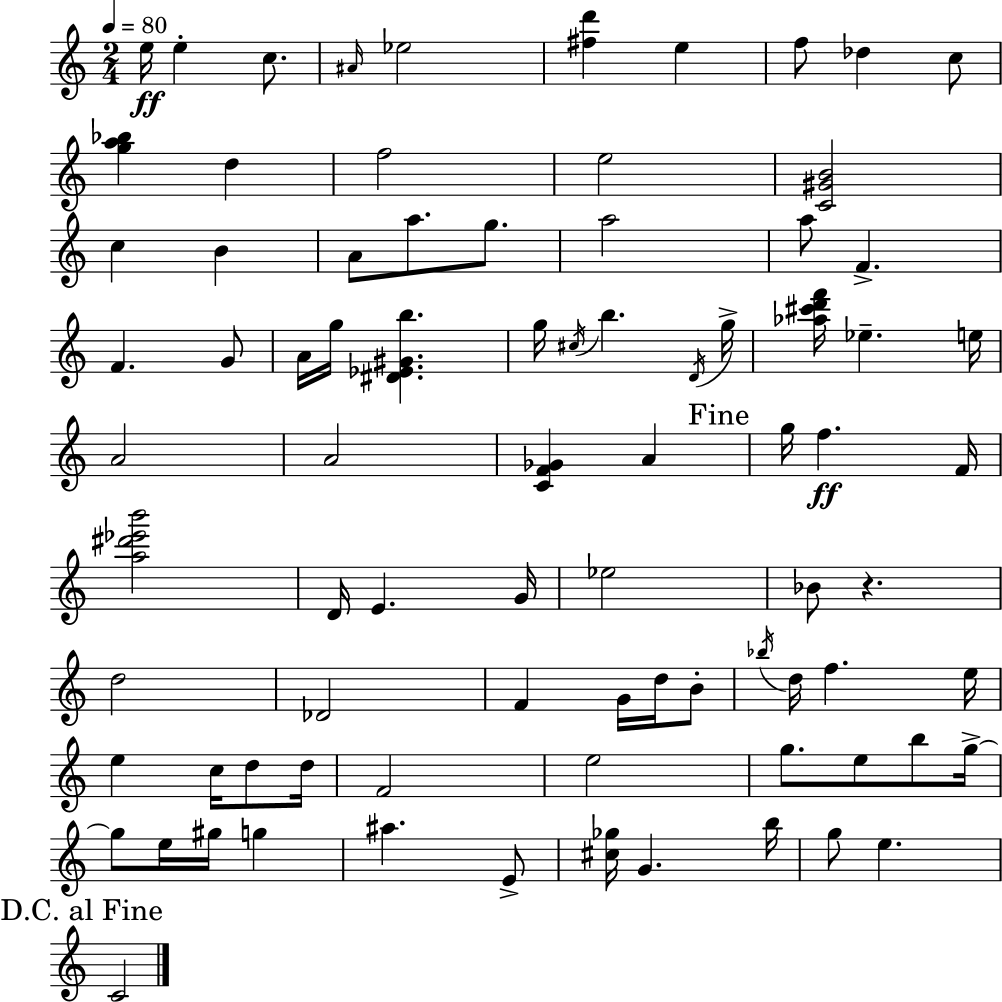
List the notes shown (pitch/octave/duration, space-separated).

E5/s E5/q C5/e. {A#4/s} Eb5/h [F#5,D6]/q E5/q F5/e Db5/q C5/e [G5,A5,Bb5]/q D5/q F5/h E5/h [C4,G#4,B4]/h C5/q B4/q A4/e A5/e. G5/e. A5/h A5/e F4/q. F4/q. G4/e A4/s G5/s [D#4,Eb4,G#4,B5]/q. G5/s {C#5/s} B5/q. {D4/s} G5/s [Ab5,C#6,D6,F6]/s Eb5/q. E5/s A4/h A4/h [C4,F4,Gb4]/q A4/q G5/s F5/q. F4/s [A5,D#6,Eb6,B6]/h D4/s E4/q. G4/s Eb5/h Bb4/e R/q. D5/h Db4/h F4/q G4/s D5/s B4/e {Bb5/s} D5/s F5/q. E5/s E5/q C5/s D5/e D5/s F4/h E5/h G5/e. E5/e B5/e G5/s G5/e E5/s G#5/s G5/q A#5/q. E4/e [C#5,Gb5]/s G4/q. B5/s G5/e E5/q. C4/h